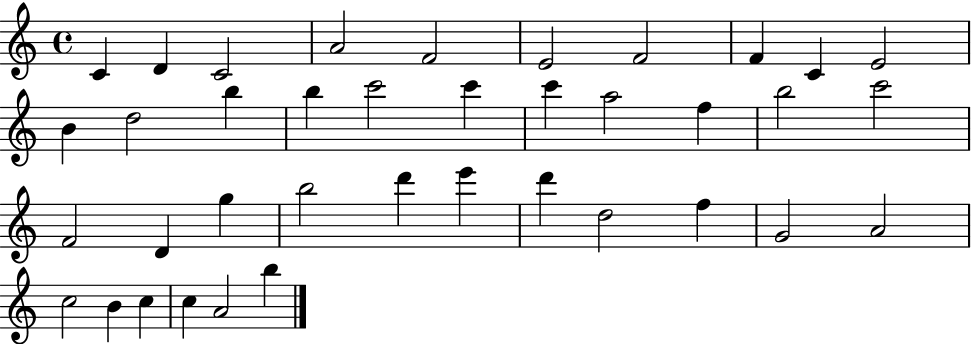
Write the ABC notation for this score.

X:1
T:
M:C
L:1/8
K:C
C2 D2 C4 | A4 F4 | E4 F4 | F2 C2 E4 |
B2 d4 b2 | b2 c'4 c'2 | c'2 a4 f2 | b4 c'4 |
F4 D2 g2 | b4 d'2 e'2 | d'2 d4 f2 | G4 A4 |
c4 B2 c2 | c2 A4 b2 |]